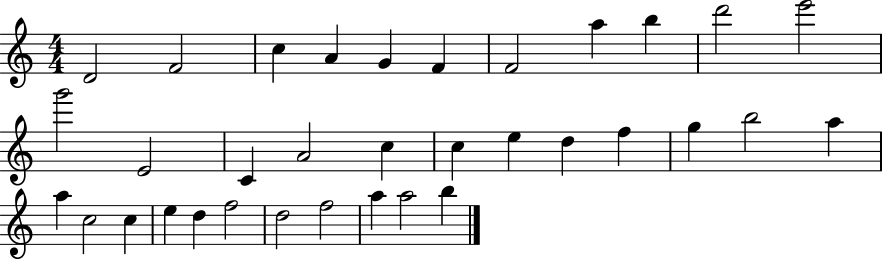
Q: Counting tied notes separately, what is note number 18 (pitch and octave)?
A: E5